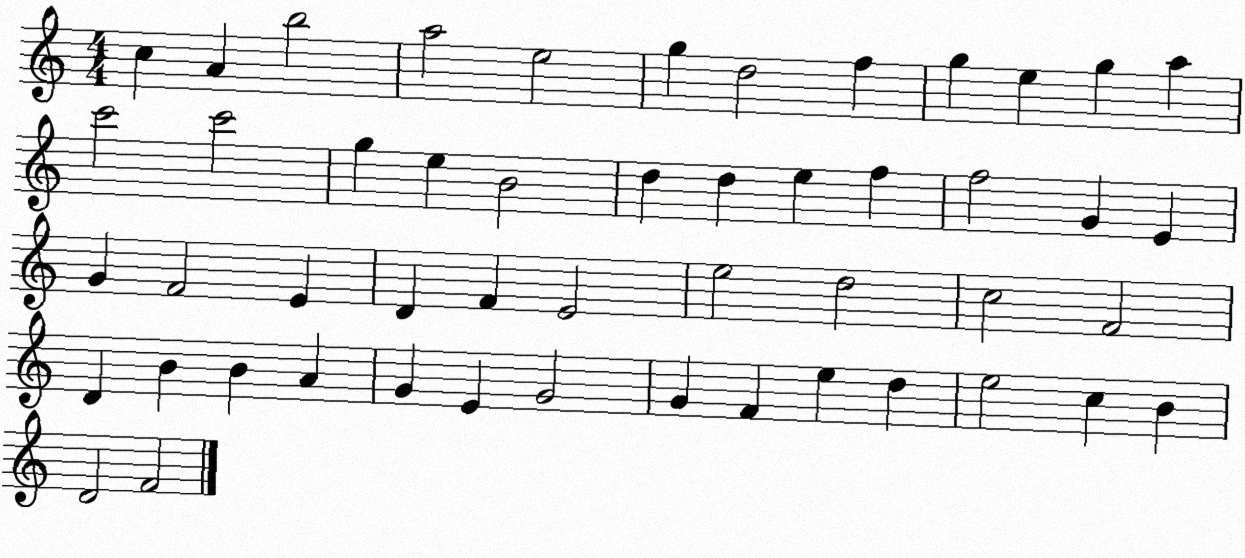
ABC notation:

X:1
T:
M:4/4
L:1/8
K:C
c2 A2 b4 | a4 e4 | g2 d4 f2 | g2 e2 g2 a2 |
c'4 c'4 | g2 e2 B4 | d2 d2 e2 f2 | f4 G2 E2 |
G2 F4 E2 | D2 F2 E4 | e4 d4 | c4 F4 |
D2 B2 B2 A2 | G2 E2 G4 | G2 F2 e2 d2 | e4 c2 B2 |
D4 F4 |]